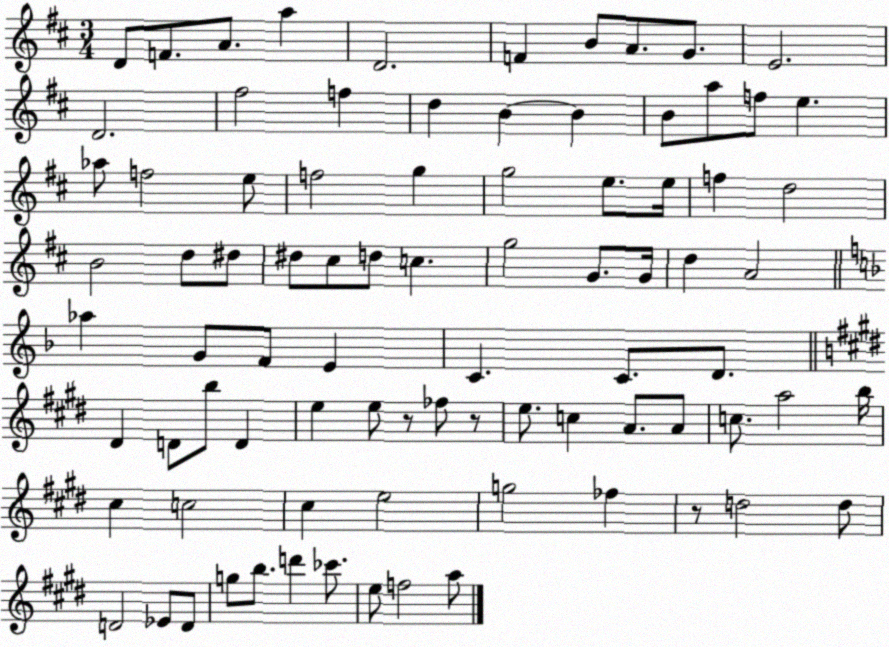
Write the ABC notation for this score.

X:1
T:
M:3/4
L:1/8
K:D
D =F3/2 A3/2 a2 | D6 | =F2 B A3/2 G3/2 | E6 |
D6 | f4 =f2 | d2 B2- B2 | B a =f e3 |
_a =f4 e | =f4 g2 | g4 e3/2 e/2 | =f2 d4 |
B4 d ^d | ^d c =d =c3 | g4 G3/2 G/2 | d2 A4 ||
K:F
_a2 G F E2 | C3 C3/2 D3/2 ||
K:E
D2 =D b =D2 | e2 e z _f z | e3/2 =c2 A3/2 A | =c3/2 a4 b/2 |
c2 =c4 | c2 e4 | =g4 _f2 | z =d4 =d |
=D4 _E =D | =g b3/2 =d'2 _c'3/2 | e =f4 a |]